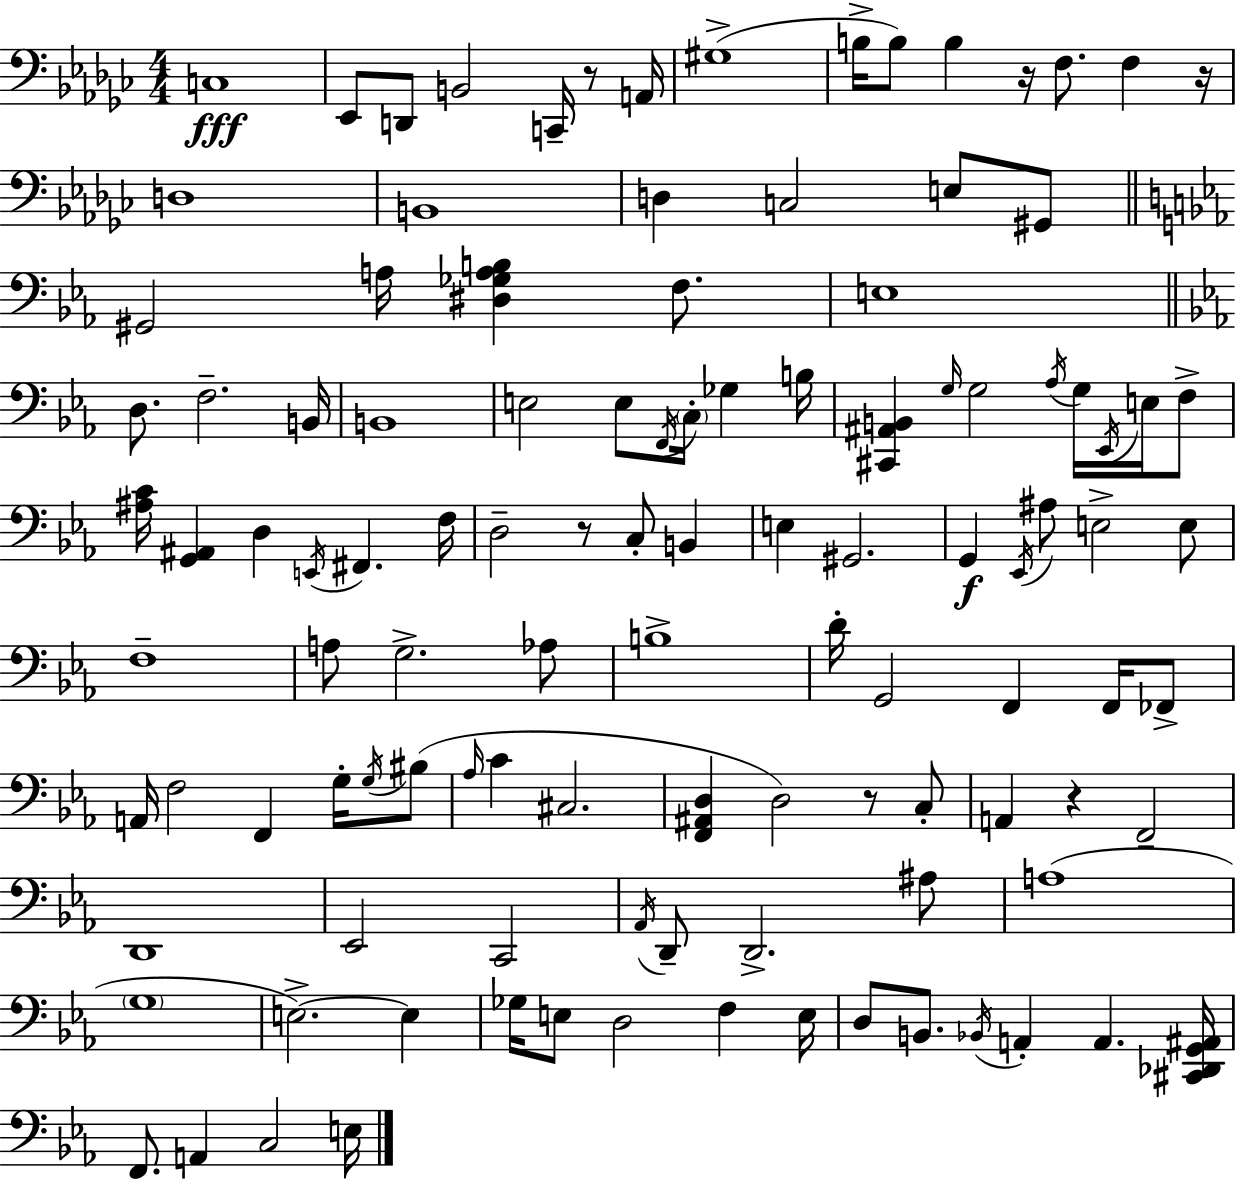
{
  \clef bass
  \numericTimeSignature
  \time 4/4
  \key ees \minor
  c1\fff | ees,8 d,8 b,2 c,16-- r8 a,16 | gis1->( | b16-> b8) b4 r16 f8. f4 r16 | \break d1 | b,1 | d4 c2 e8 gis,8 | \bar "||" \break \key c \minor gis,2 a16 <dis ges a b>4 f8. | e1 | \bar "||" \break \key c \minor d8. f2.-- b,16 | b,1 | e2 e8 \acciaccatura { f,16 } \parenthesize c16-. ges4 b16 | <cis, ais, b,>4 \grace { g16 } g2 \acciaccatura { aes16 } g16 \acciaccatura { ees,16 } e16 f8-> | \break <ais c'>16 <g, ais,>4 d4 \acciaccatura { e,16 } fis,4. f16 | d2-- r8 c8-. b,4 | e4 gis,2. | g,4\f \acciaccatura { ees,16 } ais8 e2-> e8 | \break f1-- | a8 g2.-> aes8 | b1-> | d'16-. g,2 f,4 f,16 fes,8-> | \break a,16 f2 f,4 g16-. \acciaccatura { g16 } bis8( | \grace { aes16 } c'4 cis2. | <f, ais, d>4 d2) r8 c8-. | a,4 r4 f,2-- | \break d,1 | ees,2 c,2 | \acciaccatura { aes,16 } d,8-- d,2.-> ais8 | a1( | \break \parenthesize g1 | e2.->~) e4 | ges16 e8 d2 f4 e16 | d8 b,8. \acciaccatura { bes,16 } a,4-. a,4. <cis, des, g, ais,>16 | \break f,8. a,4 c2 e16 | \bar "|."
}